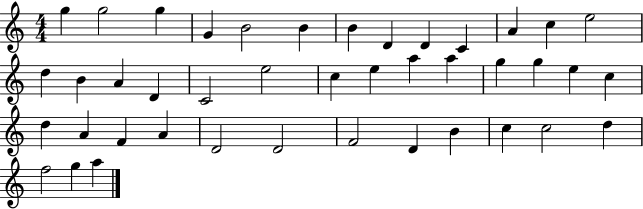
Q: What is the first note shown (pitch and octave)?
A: G5